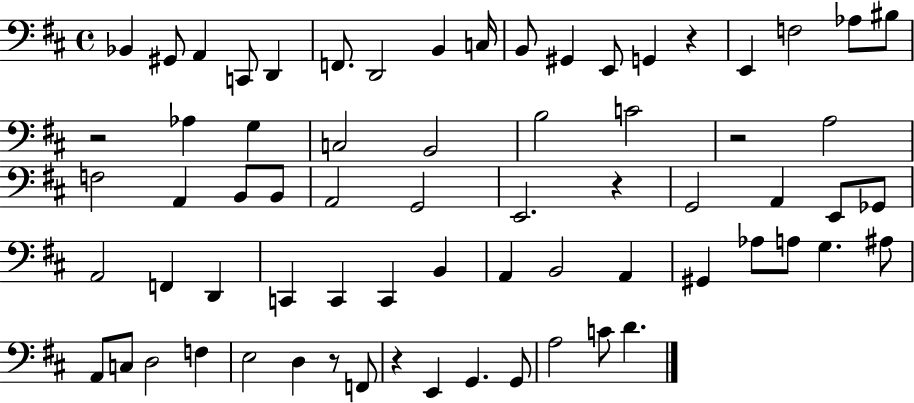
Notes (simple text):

Bb2/q G#2/e A2/q C2/e D2/q F2/e. D2/h B2/q C3/s B2/e G#2/q E2/e G2/q R/q E2/q F3/h Ab3/e B#3/e R/h Ab3/q G3/q C3/h B2/h B3/h C4/h R/h A3/h F3/h A2/q B2/e B2/e A2/h G2/h E2/h. R/q G2/h A2/q E2/e Gb2/e A2/h F2/q D2/q C2/q C2/q C2/q B2/q A2/q B2/h A2/q G#2/q Ab3/e A3/e G3/q. A#3/e A2/e C3/e D3/h F3/q E3/h D3/q R/e F2/e R/q E2/q G2/q. G2/e A3/h C4/e D4/q.